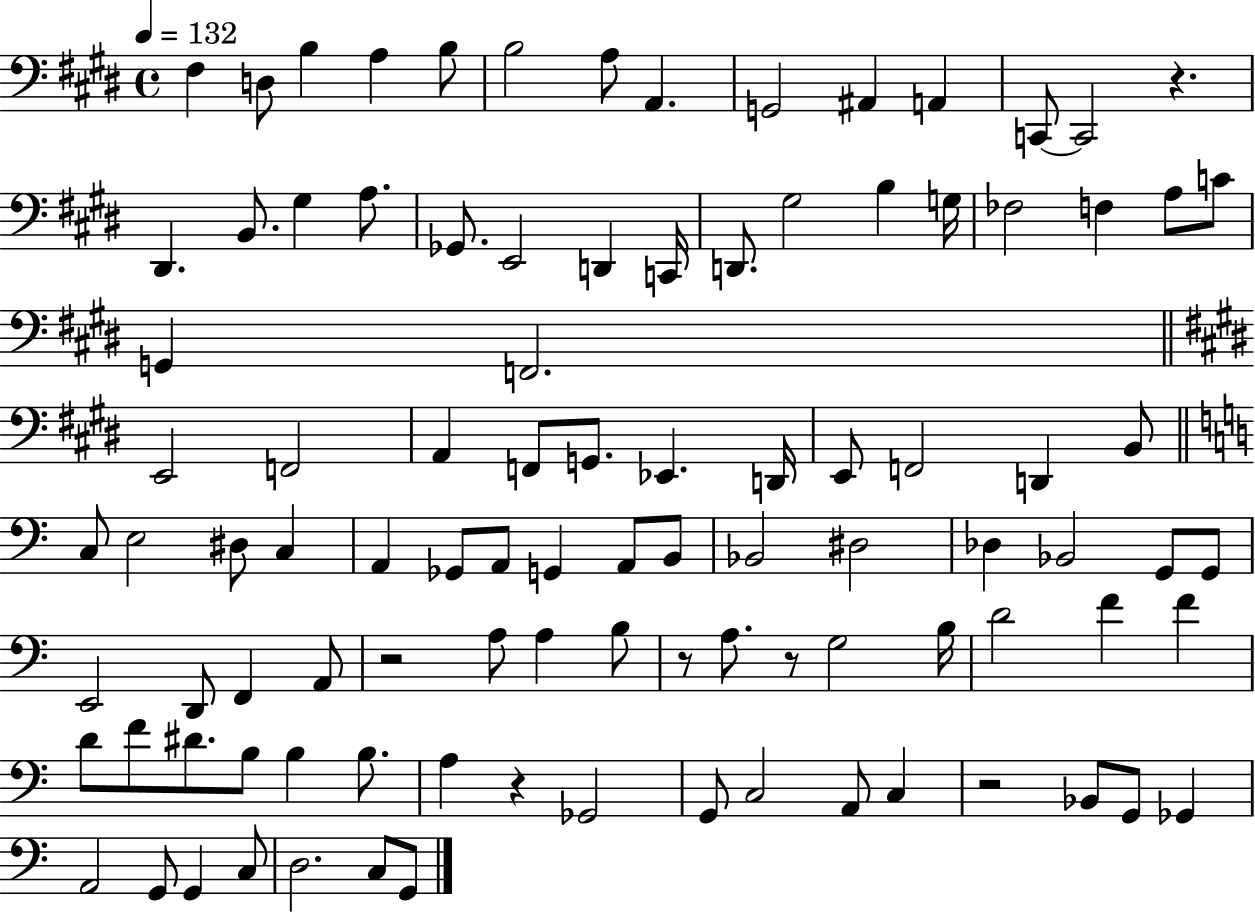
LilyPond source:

{
  \clef bass
  \time 4/4
  \defaultTimeSignature
  \key e \major
  \tempo 4 = 132
  fis4 d8 b4 a4 b8 | b2 a8 a,4. | g,2 ais,4 a,4 | c,8~ c,2 r4. | \break dis,4. b,8. gis4 a8. | ges,8. e,2 d,4 c,16 | d,8. gis2 b4 g16 | fes2 f4 a8 c'8 | \break g,4 f,2. | \bar "||" \break \key e \major e,2 f,2 | a,4 f,8 g,8. ees,4. d,16 | e,8 f,2 d,4 b,8 | \bar "||" \break \key a \minor c8 e2 dis8 c4 | a,4 ges,8 a,8 g,4 a,8 b,8 | bes,2 dis2 | des4 bes,2 g,8 g,8 | \break e,2 d,8 f,4 a,8 | r2 a8 a4 b8 | r8 a8. r8 g2 b16 | d'2 f'4 f'4 | \break d'8 f'8 dis'8. b8 b4 b8. | a4 r4 ges,2 | g,8 c2 a,8 c4 | r2 bes,8 g,8 ges,4 | \break a,2 g,8 g,4 c8 | d2. c8 g,8 | \bar "|."
}